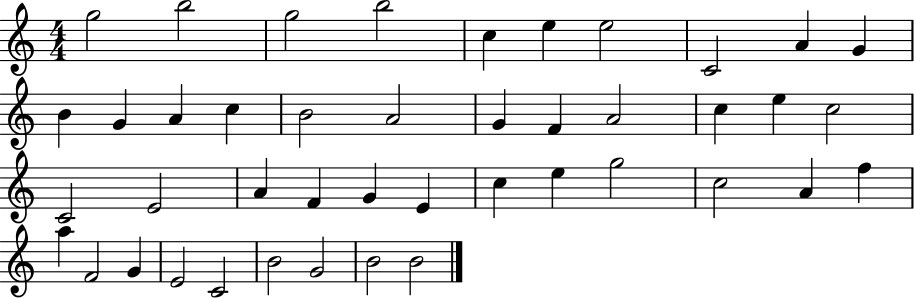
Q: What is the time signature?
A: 4/4